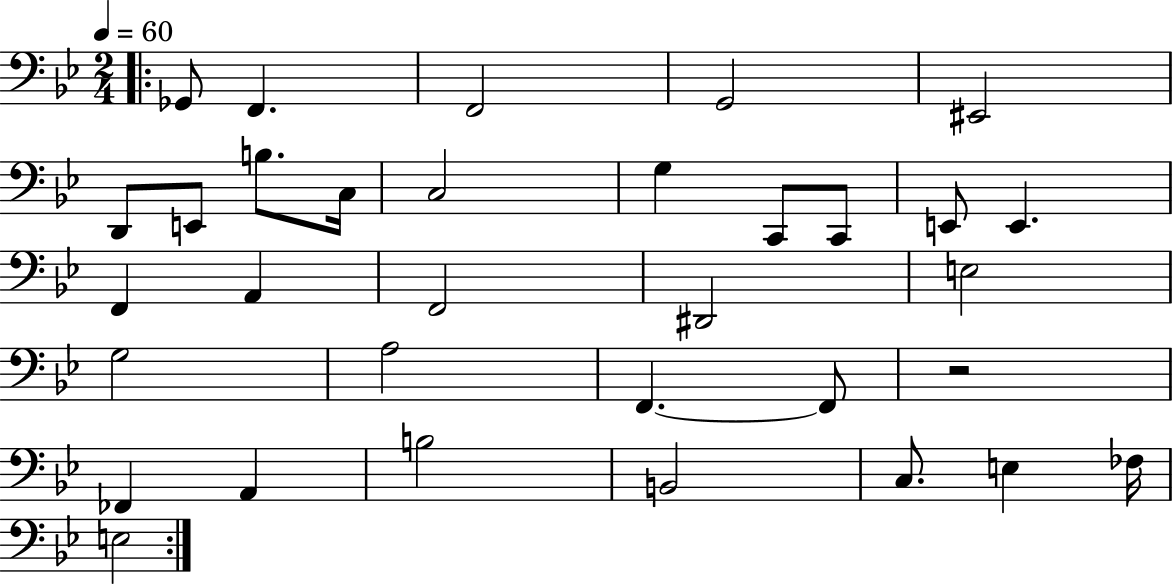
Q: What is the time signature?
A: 2/4